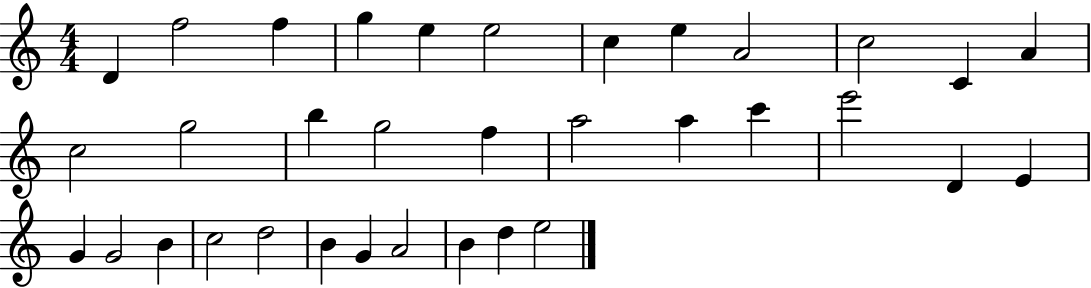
D4/q F5/h F5/q G5/q E5/q E5/h C5/q E5/q A4/h C5/h C4/q A4/q C5/h G5/h B5/q G5/h F5/q A5/h A5/q C6/q E6/h D4/q E4/q G4/q G4/h B4/q C5/h D5/h B4/q G4/q A4/h B4/q D5/q E5/h